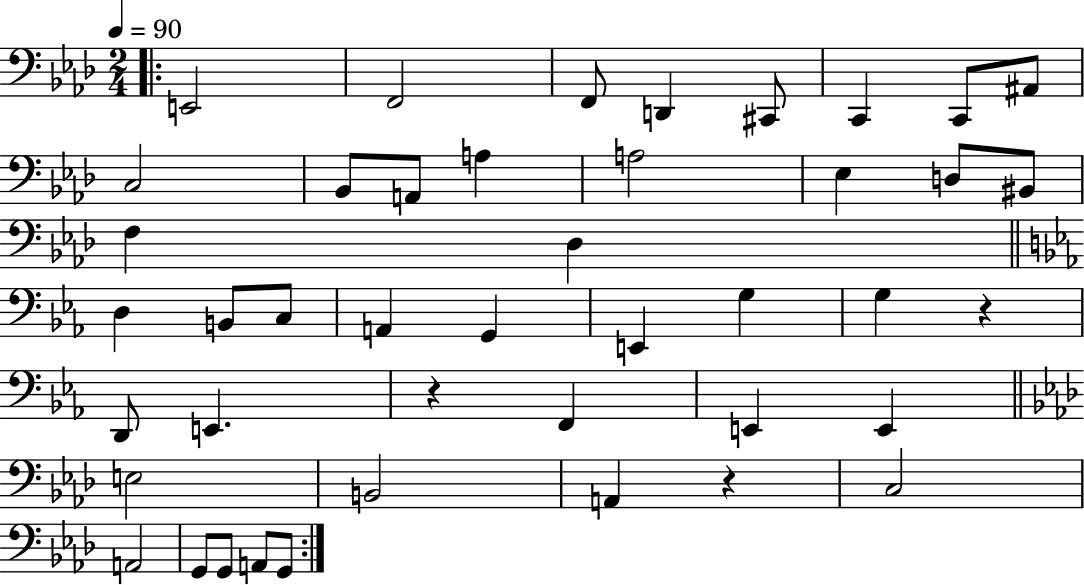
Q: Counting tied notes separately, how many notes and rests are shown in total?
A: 43